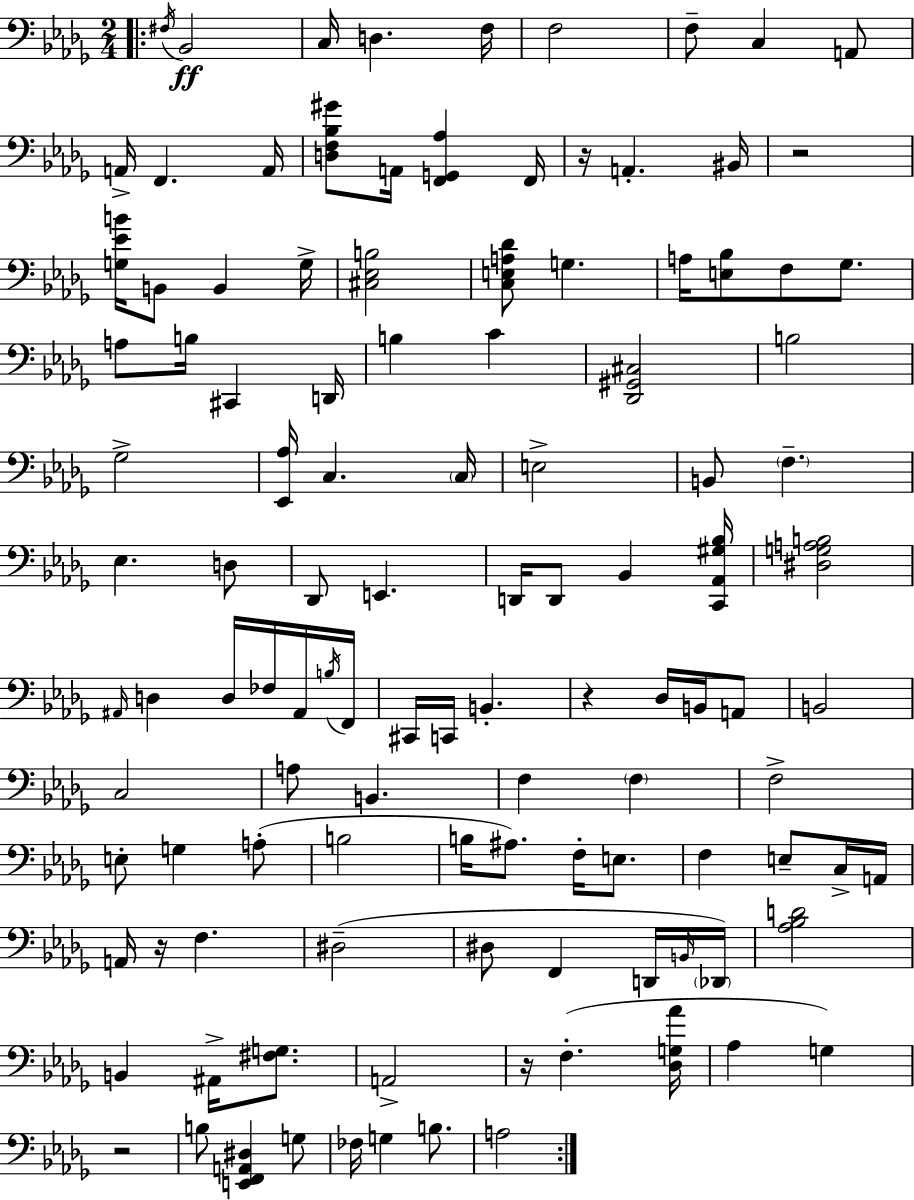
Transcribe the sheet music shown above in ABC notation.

X:1
T:
M:2/4
L:1/8
K:Bbm clef=bass
|: {/^F,/2} !ff!B,,4 | C,/2 =D,3 F,/2 | F,4 | !tenuto!F, C,2 =A,, |
!accent!=A,,/2 F,,3 =A,,/2 | [=D,F,B,^G] =A,,/2 [F,,=G,,_A,]2 F,,/2 | z/2 .=A,,3 ^B,,/2 | z4 |
[=G,E=B]/2 =B,, =B,,2 !accent!=G,/2 | [^C,E,=B,]4 | [C,=E,=A,D] =G,3 | =A,/2 [=E,B,] F, G,3/2 |
=A, =B,/2 ^C,,2 =D,,/2 | =B,2 C2 | [D,,^G,,^C,]4 | =B,4 |
!accent!G,4 | [E,,A,]/2 C,3 C,/2 | !accent!=E,4 | =B,, !tenuto!F,3 |
E,3 =D, | D,, =E,,3 | =D,,/2 =D,, B,,2 [C,,A,,^G,B,]/2 | [^D,=G,=A,=B,]4 |
{^A,,/2} =D,2 =D,/2 _F,/2 ^A,,/2 {/=B,/2} =F,,/2 | ^C,,/2 =C,,/2 .=B,,3 | z2 D,/2 =B,,/2 =A,, | =B,,4 |
C,4 | =A, =B,,3 | F,2 F,2 | !accent!F,4 |
.=E, =G,2 (.=A, | =B,4 | =B,/2 ^A,3/2) .F,/2 =E,3/2 | F,2 !tenuto!=E, !accent!C,/2 =A,,/2 |
=A,,/2 z/2 F,3 | (!tenuto!^D,4 | ^D, F,,2 =D,,/2 {=B,,/2} _D,,/2) | [A,B,=D]4 |
=B,,2 !accent!^A,,/2 [^F,=G,]3/2 | !accent!=A,,4 | z/2 (.F,3 [D,=G,A]/2 | A,2 =G,2) |
z4 | =B, [=E,,F,,=A,,^D,]2 =G, | _F,/2 =G,2 =B,3/2 | =A,4 :|